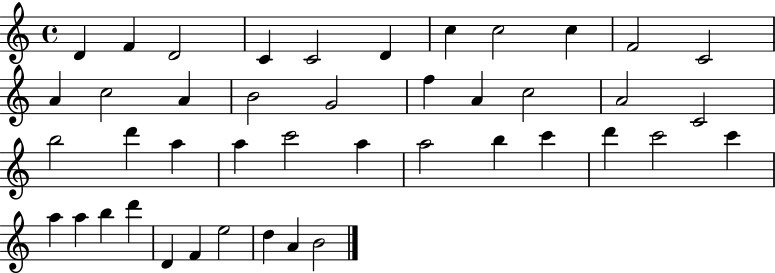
{
  \clef treble
  \time 4/4
  \defaultTimeSignature
  \key c \major
  d'4 f'4 d'2 | c'4 c'2 d'4 | c''4 c''2 c''4 | f'2 c'2 | \break a'4 c''2 a'4 | b'2 g'2 | f''4 a'4 c''2 | a'2 c'2 | \break b''2 d'''4 a''4 | a''4 c'''2 a''4 | a''2 b''4 c'''4 | d'''4 c'''2 c'''4 | \break a''4 a''4 b''4 d'''4 | d'4 f'4 e''2 | d''4 a'4 b'2 | \bar "|."
}